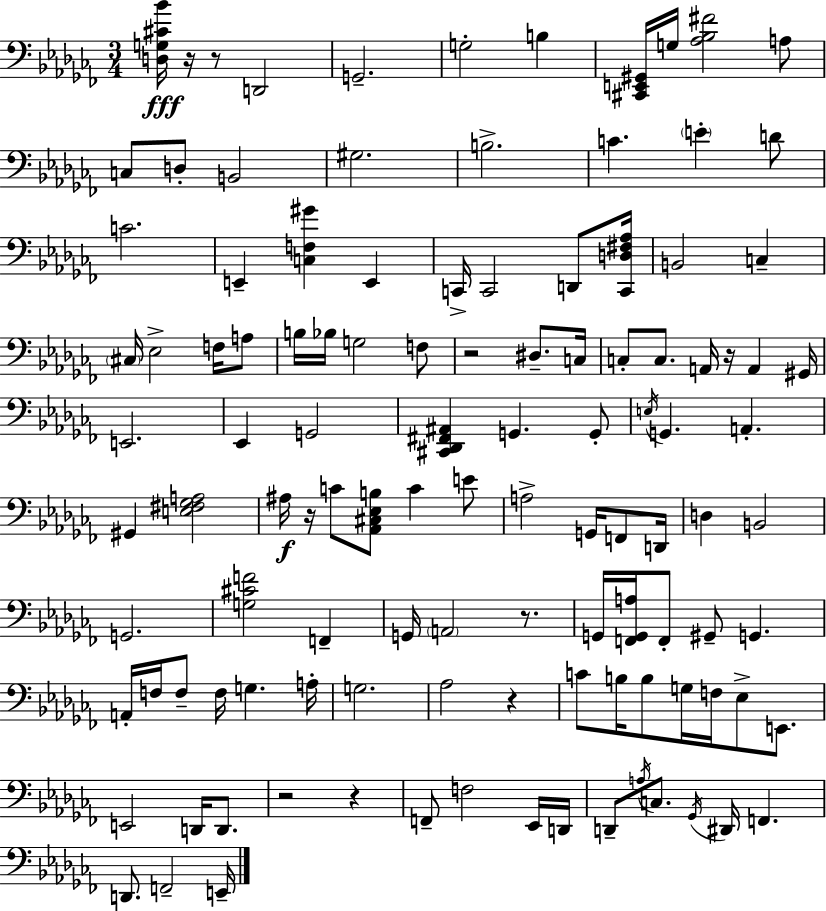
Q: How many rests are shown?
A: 9